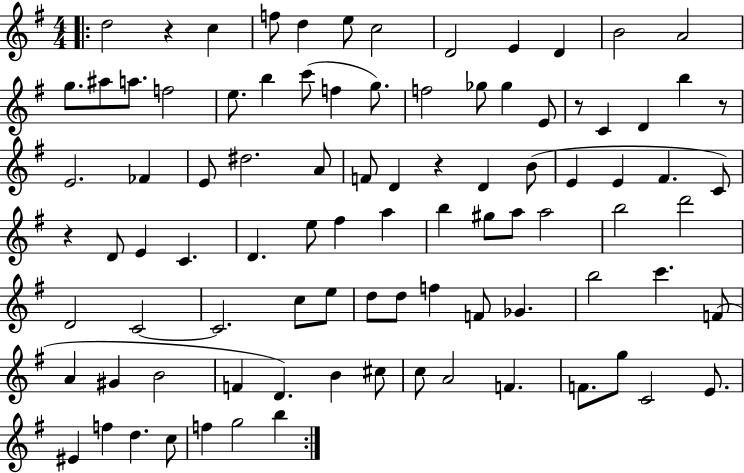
D5/h R/q C5/q F5/e D5/q E5/e C5/h D4/h E4/q D4/q B4/h A4/h G5/e. A#5/e A5/e. F5/h E5/e. B5/q C6/e F5/q G5/e. F5/h Gb5/e Gb5/q E4/e R/e C4/q D4/q B5/q R/e E4/h. Fb4/q E4/e D#5/h. A4/e F4/e D4/q R/q D4/q B4/e E4/q E4/q F#4/q. C4/e R/q D4/e E4/q C4/q. D4/q. E5/e F#5/q A5/q B5/q G#5/e A5/e A5/h B5/h D6/h D4/h C4/h C4/h. C5/e E5/e D5/e D5/e F5/q F4/e Gb4/q. B5/h C6/q. F4/e A4/q G#4/q B4/h F4/q D4/q. B4/q C#5/e C5/e A4/h F4/q. F4/e. G5/e C4/h E4/e. E#4/q F5/q D5/q. C5/e F5/q G5/h B5/q